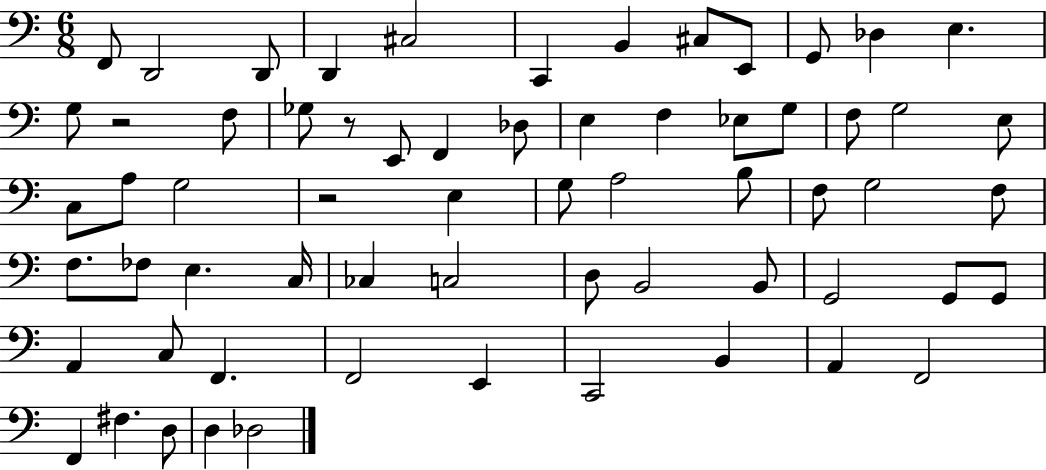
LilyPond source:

{
  \clef bass
  \numericTimeSignature
  \time 6/8
  \key c \major
  f,8 d,2 d,8 | d,4 cis2 | c,4 b,4 cis8 e,8 | g,8 des4 e4. | \break g8 r2 f8 | ges8 r8 e,8 f,4 des8 | e4 f4 ees8 g8 | f8 g2 e8 | \break c8 a8 g2 | r2 e4 | g8 a2 b8 | f8 g2 f8 | \break f8. fes8 e4. c16 | ces4 c2 | d8 b,2 b,8 | g,2 g,8 g,8 | \break a,4 c8 f,4. | f,2 e,4 | c,2 b,4 | a,4 f,2 | \break f,4 fis4. d8 | d4 des2 | \bar "|."
}